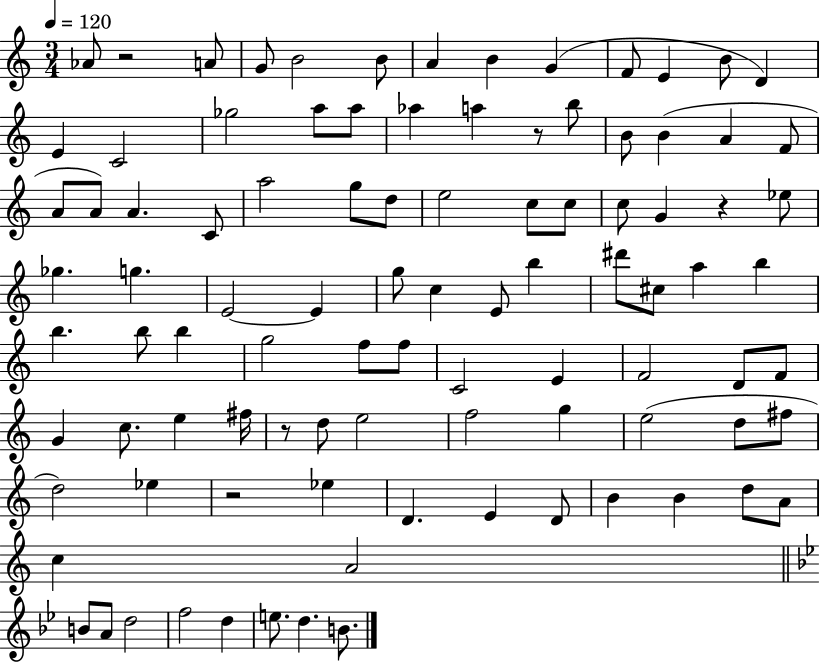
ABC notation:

X:1
T:
M:3/4
L:1/8
Q:1/4=120
K:C
_A z4 =A | G B4 B | A2 B2 (G2 | F E2 B D2) |
E2 C4 | _g4 a a | _a2 =a2 z b | B (B2 A2 F |
A A) A3 C | a4 g d | e4 c c | c G2 z2 _e |
_g3 =g3 | E4- E2 | g c2 E b2 | ^d' ^c a2 b2 |
b3 b b2 | g4 f f | C4 E2 | F4 D F |
G2 c3/2 e2 ^f/2 | z d e4 | f4 g2 | (e4 d ^f |
d4) _e2 | z4 _e2 | D3 E2 D | B2 B2 d A |
c2 A4 ||
K:Bb
=B A d4 | f4 d2 | =e3/2 d3 =B3/2 |]